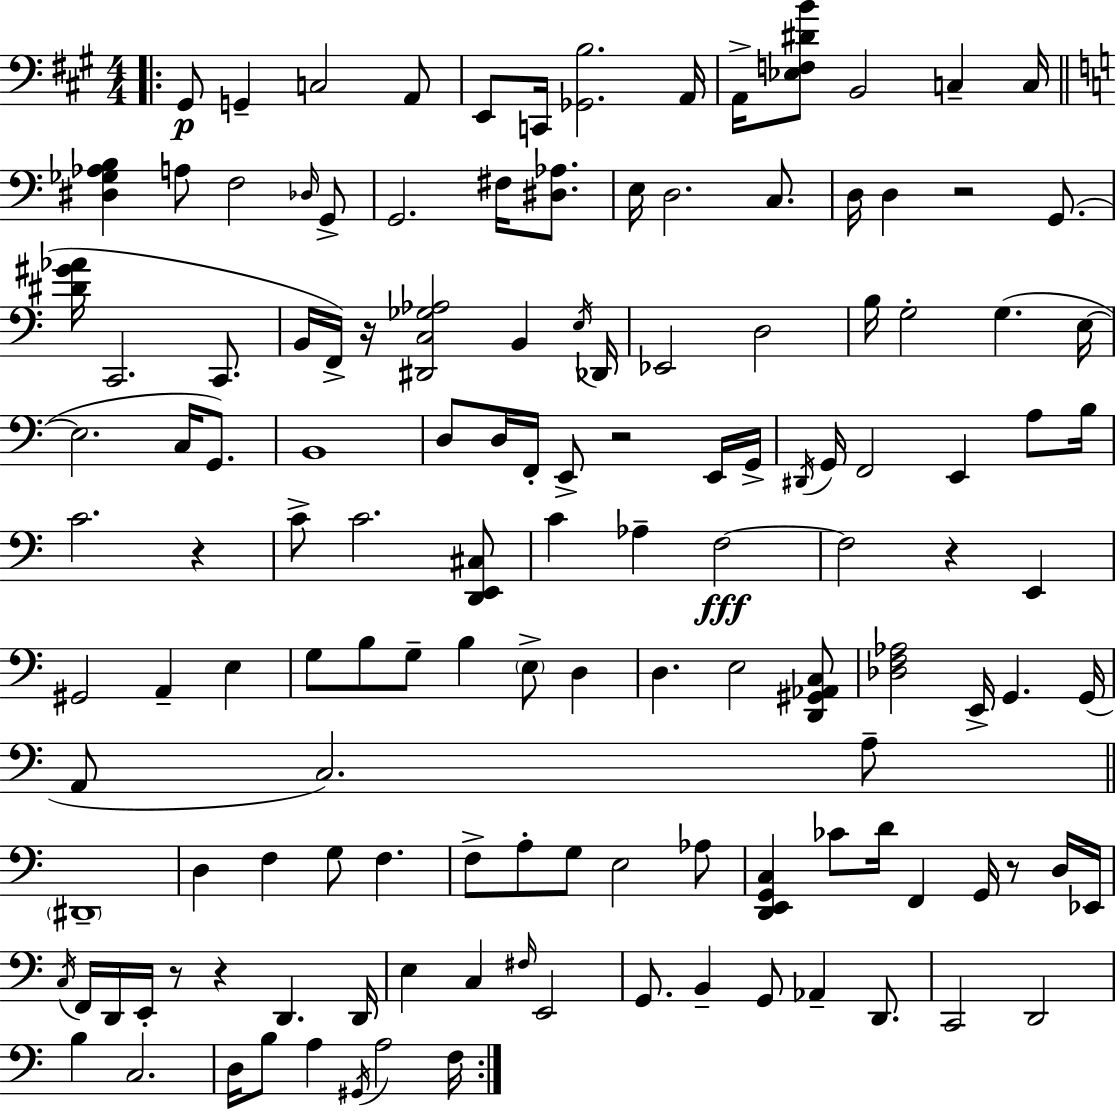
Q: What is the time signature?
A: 4/4